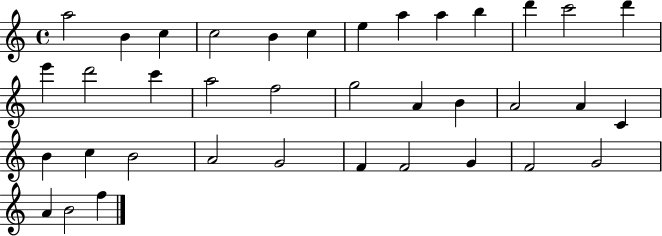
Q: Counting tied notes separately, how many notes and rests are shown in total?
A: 37